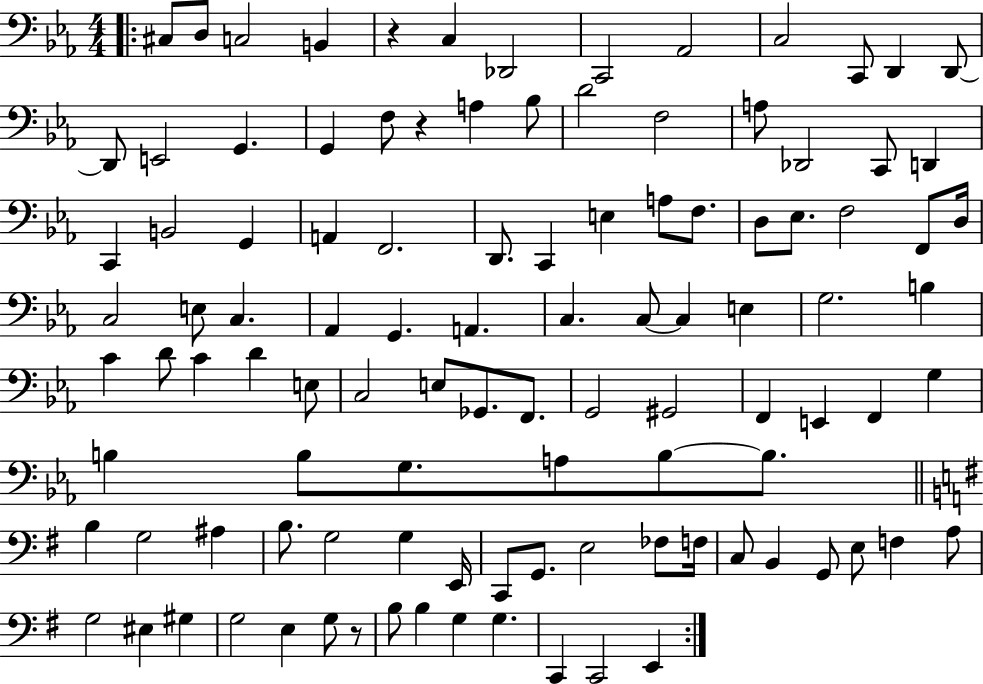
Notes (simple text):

C#3/e D3/e C3/h B2/q R/q C3/q Db2/h C2/h Ab2/h C3/h C2/e D2/q D2/e D2/e E2/h G2/q. G2/q F3/e R/q A3/q Bb3/e D4/h F3/h A3/e Db2/h C2/e D2/q C2/q B2/h G2/q A2/q F2/h. D2/e. C2/q E3/q A3/e F3/e. D3/e Eb3/e. F3/h F2/e D3/s C3/h E3/e C3/q. Ab2/q G2/q. A2/q. C3/q. C3/e C3/q E3/q G3/h. B3/q C4/q D4/e C4/q D4/q E3/e C3/h E3/e Gb2/e. F2/e. G2/h G#2/h F2/q E2/q F2/q G3/q B3/q B3/e G3/e. A3/e B3/e B3/e. B3/q G3/h A#3/q B3/e. G3/h G3/q E2/s C2/e G2/e. E3/h Fb3/e F3/s C3/e B2/q G2/e E3/e F3/q A3/e G3/h E#3/q G#3/q G3/h E3/q G3/e R/e B3/e B3/q G3/q G3/q. C2/q C2/h E2/q